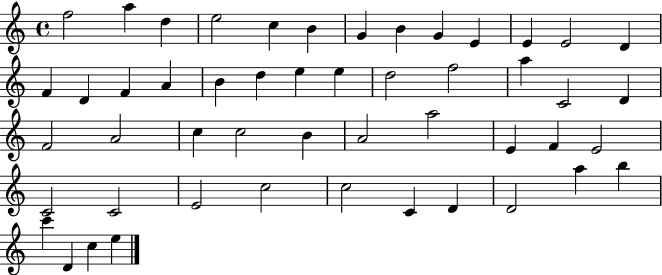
X:1
T:
M:C
L:1/8
K:C
f4 a2 d2 | e4 c2 B2 | G2 B2 G2 E2 | E2 E4 D2 |
F2 D2 F2 A2 | B2 d2 e2 e2 | d4 f4 | a2 C4 D2 |
F4 A4 | c2 c4 B2 | A4 a4 | E2 F2 E4 |
C4 C4 | E4 c4 | c4 C2 D2 | D4 a2 b2 |
c'2 D2 c2 e2 |]